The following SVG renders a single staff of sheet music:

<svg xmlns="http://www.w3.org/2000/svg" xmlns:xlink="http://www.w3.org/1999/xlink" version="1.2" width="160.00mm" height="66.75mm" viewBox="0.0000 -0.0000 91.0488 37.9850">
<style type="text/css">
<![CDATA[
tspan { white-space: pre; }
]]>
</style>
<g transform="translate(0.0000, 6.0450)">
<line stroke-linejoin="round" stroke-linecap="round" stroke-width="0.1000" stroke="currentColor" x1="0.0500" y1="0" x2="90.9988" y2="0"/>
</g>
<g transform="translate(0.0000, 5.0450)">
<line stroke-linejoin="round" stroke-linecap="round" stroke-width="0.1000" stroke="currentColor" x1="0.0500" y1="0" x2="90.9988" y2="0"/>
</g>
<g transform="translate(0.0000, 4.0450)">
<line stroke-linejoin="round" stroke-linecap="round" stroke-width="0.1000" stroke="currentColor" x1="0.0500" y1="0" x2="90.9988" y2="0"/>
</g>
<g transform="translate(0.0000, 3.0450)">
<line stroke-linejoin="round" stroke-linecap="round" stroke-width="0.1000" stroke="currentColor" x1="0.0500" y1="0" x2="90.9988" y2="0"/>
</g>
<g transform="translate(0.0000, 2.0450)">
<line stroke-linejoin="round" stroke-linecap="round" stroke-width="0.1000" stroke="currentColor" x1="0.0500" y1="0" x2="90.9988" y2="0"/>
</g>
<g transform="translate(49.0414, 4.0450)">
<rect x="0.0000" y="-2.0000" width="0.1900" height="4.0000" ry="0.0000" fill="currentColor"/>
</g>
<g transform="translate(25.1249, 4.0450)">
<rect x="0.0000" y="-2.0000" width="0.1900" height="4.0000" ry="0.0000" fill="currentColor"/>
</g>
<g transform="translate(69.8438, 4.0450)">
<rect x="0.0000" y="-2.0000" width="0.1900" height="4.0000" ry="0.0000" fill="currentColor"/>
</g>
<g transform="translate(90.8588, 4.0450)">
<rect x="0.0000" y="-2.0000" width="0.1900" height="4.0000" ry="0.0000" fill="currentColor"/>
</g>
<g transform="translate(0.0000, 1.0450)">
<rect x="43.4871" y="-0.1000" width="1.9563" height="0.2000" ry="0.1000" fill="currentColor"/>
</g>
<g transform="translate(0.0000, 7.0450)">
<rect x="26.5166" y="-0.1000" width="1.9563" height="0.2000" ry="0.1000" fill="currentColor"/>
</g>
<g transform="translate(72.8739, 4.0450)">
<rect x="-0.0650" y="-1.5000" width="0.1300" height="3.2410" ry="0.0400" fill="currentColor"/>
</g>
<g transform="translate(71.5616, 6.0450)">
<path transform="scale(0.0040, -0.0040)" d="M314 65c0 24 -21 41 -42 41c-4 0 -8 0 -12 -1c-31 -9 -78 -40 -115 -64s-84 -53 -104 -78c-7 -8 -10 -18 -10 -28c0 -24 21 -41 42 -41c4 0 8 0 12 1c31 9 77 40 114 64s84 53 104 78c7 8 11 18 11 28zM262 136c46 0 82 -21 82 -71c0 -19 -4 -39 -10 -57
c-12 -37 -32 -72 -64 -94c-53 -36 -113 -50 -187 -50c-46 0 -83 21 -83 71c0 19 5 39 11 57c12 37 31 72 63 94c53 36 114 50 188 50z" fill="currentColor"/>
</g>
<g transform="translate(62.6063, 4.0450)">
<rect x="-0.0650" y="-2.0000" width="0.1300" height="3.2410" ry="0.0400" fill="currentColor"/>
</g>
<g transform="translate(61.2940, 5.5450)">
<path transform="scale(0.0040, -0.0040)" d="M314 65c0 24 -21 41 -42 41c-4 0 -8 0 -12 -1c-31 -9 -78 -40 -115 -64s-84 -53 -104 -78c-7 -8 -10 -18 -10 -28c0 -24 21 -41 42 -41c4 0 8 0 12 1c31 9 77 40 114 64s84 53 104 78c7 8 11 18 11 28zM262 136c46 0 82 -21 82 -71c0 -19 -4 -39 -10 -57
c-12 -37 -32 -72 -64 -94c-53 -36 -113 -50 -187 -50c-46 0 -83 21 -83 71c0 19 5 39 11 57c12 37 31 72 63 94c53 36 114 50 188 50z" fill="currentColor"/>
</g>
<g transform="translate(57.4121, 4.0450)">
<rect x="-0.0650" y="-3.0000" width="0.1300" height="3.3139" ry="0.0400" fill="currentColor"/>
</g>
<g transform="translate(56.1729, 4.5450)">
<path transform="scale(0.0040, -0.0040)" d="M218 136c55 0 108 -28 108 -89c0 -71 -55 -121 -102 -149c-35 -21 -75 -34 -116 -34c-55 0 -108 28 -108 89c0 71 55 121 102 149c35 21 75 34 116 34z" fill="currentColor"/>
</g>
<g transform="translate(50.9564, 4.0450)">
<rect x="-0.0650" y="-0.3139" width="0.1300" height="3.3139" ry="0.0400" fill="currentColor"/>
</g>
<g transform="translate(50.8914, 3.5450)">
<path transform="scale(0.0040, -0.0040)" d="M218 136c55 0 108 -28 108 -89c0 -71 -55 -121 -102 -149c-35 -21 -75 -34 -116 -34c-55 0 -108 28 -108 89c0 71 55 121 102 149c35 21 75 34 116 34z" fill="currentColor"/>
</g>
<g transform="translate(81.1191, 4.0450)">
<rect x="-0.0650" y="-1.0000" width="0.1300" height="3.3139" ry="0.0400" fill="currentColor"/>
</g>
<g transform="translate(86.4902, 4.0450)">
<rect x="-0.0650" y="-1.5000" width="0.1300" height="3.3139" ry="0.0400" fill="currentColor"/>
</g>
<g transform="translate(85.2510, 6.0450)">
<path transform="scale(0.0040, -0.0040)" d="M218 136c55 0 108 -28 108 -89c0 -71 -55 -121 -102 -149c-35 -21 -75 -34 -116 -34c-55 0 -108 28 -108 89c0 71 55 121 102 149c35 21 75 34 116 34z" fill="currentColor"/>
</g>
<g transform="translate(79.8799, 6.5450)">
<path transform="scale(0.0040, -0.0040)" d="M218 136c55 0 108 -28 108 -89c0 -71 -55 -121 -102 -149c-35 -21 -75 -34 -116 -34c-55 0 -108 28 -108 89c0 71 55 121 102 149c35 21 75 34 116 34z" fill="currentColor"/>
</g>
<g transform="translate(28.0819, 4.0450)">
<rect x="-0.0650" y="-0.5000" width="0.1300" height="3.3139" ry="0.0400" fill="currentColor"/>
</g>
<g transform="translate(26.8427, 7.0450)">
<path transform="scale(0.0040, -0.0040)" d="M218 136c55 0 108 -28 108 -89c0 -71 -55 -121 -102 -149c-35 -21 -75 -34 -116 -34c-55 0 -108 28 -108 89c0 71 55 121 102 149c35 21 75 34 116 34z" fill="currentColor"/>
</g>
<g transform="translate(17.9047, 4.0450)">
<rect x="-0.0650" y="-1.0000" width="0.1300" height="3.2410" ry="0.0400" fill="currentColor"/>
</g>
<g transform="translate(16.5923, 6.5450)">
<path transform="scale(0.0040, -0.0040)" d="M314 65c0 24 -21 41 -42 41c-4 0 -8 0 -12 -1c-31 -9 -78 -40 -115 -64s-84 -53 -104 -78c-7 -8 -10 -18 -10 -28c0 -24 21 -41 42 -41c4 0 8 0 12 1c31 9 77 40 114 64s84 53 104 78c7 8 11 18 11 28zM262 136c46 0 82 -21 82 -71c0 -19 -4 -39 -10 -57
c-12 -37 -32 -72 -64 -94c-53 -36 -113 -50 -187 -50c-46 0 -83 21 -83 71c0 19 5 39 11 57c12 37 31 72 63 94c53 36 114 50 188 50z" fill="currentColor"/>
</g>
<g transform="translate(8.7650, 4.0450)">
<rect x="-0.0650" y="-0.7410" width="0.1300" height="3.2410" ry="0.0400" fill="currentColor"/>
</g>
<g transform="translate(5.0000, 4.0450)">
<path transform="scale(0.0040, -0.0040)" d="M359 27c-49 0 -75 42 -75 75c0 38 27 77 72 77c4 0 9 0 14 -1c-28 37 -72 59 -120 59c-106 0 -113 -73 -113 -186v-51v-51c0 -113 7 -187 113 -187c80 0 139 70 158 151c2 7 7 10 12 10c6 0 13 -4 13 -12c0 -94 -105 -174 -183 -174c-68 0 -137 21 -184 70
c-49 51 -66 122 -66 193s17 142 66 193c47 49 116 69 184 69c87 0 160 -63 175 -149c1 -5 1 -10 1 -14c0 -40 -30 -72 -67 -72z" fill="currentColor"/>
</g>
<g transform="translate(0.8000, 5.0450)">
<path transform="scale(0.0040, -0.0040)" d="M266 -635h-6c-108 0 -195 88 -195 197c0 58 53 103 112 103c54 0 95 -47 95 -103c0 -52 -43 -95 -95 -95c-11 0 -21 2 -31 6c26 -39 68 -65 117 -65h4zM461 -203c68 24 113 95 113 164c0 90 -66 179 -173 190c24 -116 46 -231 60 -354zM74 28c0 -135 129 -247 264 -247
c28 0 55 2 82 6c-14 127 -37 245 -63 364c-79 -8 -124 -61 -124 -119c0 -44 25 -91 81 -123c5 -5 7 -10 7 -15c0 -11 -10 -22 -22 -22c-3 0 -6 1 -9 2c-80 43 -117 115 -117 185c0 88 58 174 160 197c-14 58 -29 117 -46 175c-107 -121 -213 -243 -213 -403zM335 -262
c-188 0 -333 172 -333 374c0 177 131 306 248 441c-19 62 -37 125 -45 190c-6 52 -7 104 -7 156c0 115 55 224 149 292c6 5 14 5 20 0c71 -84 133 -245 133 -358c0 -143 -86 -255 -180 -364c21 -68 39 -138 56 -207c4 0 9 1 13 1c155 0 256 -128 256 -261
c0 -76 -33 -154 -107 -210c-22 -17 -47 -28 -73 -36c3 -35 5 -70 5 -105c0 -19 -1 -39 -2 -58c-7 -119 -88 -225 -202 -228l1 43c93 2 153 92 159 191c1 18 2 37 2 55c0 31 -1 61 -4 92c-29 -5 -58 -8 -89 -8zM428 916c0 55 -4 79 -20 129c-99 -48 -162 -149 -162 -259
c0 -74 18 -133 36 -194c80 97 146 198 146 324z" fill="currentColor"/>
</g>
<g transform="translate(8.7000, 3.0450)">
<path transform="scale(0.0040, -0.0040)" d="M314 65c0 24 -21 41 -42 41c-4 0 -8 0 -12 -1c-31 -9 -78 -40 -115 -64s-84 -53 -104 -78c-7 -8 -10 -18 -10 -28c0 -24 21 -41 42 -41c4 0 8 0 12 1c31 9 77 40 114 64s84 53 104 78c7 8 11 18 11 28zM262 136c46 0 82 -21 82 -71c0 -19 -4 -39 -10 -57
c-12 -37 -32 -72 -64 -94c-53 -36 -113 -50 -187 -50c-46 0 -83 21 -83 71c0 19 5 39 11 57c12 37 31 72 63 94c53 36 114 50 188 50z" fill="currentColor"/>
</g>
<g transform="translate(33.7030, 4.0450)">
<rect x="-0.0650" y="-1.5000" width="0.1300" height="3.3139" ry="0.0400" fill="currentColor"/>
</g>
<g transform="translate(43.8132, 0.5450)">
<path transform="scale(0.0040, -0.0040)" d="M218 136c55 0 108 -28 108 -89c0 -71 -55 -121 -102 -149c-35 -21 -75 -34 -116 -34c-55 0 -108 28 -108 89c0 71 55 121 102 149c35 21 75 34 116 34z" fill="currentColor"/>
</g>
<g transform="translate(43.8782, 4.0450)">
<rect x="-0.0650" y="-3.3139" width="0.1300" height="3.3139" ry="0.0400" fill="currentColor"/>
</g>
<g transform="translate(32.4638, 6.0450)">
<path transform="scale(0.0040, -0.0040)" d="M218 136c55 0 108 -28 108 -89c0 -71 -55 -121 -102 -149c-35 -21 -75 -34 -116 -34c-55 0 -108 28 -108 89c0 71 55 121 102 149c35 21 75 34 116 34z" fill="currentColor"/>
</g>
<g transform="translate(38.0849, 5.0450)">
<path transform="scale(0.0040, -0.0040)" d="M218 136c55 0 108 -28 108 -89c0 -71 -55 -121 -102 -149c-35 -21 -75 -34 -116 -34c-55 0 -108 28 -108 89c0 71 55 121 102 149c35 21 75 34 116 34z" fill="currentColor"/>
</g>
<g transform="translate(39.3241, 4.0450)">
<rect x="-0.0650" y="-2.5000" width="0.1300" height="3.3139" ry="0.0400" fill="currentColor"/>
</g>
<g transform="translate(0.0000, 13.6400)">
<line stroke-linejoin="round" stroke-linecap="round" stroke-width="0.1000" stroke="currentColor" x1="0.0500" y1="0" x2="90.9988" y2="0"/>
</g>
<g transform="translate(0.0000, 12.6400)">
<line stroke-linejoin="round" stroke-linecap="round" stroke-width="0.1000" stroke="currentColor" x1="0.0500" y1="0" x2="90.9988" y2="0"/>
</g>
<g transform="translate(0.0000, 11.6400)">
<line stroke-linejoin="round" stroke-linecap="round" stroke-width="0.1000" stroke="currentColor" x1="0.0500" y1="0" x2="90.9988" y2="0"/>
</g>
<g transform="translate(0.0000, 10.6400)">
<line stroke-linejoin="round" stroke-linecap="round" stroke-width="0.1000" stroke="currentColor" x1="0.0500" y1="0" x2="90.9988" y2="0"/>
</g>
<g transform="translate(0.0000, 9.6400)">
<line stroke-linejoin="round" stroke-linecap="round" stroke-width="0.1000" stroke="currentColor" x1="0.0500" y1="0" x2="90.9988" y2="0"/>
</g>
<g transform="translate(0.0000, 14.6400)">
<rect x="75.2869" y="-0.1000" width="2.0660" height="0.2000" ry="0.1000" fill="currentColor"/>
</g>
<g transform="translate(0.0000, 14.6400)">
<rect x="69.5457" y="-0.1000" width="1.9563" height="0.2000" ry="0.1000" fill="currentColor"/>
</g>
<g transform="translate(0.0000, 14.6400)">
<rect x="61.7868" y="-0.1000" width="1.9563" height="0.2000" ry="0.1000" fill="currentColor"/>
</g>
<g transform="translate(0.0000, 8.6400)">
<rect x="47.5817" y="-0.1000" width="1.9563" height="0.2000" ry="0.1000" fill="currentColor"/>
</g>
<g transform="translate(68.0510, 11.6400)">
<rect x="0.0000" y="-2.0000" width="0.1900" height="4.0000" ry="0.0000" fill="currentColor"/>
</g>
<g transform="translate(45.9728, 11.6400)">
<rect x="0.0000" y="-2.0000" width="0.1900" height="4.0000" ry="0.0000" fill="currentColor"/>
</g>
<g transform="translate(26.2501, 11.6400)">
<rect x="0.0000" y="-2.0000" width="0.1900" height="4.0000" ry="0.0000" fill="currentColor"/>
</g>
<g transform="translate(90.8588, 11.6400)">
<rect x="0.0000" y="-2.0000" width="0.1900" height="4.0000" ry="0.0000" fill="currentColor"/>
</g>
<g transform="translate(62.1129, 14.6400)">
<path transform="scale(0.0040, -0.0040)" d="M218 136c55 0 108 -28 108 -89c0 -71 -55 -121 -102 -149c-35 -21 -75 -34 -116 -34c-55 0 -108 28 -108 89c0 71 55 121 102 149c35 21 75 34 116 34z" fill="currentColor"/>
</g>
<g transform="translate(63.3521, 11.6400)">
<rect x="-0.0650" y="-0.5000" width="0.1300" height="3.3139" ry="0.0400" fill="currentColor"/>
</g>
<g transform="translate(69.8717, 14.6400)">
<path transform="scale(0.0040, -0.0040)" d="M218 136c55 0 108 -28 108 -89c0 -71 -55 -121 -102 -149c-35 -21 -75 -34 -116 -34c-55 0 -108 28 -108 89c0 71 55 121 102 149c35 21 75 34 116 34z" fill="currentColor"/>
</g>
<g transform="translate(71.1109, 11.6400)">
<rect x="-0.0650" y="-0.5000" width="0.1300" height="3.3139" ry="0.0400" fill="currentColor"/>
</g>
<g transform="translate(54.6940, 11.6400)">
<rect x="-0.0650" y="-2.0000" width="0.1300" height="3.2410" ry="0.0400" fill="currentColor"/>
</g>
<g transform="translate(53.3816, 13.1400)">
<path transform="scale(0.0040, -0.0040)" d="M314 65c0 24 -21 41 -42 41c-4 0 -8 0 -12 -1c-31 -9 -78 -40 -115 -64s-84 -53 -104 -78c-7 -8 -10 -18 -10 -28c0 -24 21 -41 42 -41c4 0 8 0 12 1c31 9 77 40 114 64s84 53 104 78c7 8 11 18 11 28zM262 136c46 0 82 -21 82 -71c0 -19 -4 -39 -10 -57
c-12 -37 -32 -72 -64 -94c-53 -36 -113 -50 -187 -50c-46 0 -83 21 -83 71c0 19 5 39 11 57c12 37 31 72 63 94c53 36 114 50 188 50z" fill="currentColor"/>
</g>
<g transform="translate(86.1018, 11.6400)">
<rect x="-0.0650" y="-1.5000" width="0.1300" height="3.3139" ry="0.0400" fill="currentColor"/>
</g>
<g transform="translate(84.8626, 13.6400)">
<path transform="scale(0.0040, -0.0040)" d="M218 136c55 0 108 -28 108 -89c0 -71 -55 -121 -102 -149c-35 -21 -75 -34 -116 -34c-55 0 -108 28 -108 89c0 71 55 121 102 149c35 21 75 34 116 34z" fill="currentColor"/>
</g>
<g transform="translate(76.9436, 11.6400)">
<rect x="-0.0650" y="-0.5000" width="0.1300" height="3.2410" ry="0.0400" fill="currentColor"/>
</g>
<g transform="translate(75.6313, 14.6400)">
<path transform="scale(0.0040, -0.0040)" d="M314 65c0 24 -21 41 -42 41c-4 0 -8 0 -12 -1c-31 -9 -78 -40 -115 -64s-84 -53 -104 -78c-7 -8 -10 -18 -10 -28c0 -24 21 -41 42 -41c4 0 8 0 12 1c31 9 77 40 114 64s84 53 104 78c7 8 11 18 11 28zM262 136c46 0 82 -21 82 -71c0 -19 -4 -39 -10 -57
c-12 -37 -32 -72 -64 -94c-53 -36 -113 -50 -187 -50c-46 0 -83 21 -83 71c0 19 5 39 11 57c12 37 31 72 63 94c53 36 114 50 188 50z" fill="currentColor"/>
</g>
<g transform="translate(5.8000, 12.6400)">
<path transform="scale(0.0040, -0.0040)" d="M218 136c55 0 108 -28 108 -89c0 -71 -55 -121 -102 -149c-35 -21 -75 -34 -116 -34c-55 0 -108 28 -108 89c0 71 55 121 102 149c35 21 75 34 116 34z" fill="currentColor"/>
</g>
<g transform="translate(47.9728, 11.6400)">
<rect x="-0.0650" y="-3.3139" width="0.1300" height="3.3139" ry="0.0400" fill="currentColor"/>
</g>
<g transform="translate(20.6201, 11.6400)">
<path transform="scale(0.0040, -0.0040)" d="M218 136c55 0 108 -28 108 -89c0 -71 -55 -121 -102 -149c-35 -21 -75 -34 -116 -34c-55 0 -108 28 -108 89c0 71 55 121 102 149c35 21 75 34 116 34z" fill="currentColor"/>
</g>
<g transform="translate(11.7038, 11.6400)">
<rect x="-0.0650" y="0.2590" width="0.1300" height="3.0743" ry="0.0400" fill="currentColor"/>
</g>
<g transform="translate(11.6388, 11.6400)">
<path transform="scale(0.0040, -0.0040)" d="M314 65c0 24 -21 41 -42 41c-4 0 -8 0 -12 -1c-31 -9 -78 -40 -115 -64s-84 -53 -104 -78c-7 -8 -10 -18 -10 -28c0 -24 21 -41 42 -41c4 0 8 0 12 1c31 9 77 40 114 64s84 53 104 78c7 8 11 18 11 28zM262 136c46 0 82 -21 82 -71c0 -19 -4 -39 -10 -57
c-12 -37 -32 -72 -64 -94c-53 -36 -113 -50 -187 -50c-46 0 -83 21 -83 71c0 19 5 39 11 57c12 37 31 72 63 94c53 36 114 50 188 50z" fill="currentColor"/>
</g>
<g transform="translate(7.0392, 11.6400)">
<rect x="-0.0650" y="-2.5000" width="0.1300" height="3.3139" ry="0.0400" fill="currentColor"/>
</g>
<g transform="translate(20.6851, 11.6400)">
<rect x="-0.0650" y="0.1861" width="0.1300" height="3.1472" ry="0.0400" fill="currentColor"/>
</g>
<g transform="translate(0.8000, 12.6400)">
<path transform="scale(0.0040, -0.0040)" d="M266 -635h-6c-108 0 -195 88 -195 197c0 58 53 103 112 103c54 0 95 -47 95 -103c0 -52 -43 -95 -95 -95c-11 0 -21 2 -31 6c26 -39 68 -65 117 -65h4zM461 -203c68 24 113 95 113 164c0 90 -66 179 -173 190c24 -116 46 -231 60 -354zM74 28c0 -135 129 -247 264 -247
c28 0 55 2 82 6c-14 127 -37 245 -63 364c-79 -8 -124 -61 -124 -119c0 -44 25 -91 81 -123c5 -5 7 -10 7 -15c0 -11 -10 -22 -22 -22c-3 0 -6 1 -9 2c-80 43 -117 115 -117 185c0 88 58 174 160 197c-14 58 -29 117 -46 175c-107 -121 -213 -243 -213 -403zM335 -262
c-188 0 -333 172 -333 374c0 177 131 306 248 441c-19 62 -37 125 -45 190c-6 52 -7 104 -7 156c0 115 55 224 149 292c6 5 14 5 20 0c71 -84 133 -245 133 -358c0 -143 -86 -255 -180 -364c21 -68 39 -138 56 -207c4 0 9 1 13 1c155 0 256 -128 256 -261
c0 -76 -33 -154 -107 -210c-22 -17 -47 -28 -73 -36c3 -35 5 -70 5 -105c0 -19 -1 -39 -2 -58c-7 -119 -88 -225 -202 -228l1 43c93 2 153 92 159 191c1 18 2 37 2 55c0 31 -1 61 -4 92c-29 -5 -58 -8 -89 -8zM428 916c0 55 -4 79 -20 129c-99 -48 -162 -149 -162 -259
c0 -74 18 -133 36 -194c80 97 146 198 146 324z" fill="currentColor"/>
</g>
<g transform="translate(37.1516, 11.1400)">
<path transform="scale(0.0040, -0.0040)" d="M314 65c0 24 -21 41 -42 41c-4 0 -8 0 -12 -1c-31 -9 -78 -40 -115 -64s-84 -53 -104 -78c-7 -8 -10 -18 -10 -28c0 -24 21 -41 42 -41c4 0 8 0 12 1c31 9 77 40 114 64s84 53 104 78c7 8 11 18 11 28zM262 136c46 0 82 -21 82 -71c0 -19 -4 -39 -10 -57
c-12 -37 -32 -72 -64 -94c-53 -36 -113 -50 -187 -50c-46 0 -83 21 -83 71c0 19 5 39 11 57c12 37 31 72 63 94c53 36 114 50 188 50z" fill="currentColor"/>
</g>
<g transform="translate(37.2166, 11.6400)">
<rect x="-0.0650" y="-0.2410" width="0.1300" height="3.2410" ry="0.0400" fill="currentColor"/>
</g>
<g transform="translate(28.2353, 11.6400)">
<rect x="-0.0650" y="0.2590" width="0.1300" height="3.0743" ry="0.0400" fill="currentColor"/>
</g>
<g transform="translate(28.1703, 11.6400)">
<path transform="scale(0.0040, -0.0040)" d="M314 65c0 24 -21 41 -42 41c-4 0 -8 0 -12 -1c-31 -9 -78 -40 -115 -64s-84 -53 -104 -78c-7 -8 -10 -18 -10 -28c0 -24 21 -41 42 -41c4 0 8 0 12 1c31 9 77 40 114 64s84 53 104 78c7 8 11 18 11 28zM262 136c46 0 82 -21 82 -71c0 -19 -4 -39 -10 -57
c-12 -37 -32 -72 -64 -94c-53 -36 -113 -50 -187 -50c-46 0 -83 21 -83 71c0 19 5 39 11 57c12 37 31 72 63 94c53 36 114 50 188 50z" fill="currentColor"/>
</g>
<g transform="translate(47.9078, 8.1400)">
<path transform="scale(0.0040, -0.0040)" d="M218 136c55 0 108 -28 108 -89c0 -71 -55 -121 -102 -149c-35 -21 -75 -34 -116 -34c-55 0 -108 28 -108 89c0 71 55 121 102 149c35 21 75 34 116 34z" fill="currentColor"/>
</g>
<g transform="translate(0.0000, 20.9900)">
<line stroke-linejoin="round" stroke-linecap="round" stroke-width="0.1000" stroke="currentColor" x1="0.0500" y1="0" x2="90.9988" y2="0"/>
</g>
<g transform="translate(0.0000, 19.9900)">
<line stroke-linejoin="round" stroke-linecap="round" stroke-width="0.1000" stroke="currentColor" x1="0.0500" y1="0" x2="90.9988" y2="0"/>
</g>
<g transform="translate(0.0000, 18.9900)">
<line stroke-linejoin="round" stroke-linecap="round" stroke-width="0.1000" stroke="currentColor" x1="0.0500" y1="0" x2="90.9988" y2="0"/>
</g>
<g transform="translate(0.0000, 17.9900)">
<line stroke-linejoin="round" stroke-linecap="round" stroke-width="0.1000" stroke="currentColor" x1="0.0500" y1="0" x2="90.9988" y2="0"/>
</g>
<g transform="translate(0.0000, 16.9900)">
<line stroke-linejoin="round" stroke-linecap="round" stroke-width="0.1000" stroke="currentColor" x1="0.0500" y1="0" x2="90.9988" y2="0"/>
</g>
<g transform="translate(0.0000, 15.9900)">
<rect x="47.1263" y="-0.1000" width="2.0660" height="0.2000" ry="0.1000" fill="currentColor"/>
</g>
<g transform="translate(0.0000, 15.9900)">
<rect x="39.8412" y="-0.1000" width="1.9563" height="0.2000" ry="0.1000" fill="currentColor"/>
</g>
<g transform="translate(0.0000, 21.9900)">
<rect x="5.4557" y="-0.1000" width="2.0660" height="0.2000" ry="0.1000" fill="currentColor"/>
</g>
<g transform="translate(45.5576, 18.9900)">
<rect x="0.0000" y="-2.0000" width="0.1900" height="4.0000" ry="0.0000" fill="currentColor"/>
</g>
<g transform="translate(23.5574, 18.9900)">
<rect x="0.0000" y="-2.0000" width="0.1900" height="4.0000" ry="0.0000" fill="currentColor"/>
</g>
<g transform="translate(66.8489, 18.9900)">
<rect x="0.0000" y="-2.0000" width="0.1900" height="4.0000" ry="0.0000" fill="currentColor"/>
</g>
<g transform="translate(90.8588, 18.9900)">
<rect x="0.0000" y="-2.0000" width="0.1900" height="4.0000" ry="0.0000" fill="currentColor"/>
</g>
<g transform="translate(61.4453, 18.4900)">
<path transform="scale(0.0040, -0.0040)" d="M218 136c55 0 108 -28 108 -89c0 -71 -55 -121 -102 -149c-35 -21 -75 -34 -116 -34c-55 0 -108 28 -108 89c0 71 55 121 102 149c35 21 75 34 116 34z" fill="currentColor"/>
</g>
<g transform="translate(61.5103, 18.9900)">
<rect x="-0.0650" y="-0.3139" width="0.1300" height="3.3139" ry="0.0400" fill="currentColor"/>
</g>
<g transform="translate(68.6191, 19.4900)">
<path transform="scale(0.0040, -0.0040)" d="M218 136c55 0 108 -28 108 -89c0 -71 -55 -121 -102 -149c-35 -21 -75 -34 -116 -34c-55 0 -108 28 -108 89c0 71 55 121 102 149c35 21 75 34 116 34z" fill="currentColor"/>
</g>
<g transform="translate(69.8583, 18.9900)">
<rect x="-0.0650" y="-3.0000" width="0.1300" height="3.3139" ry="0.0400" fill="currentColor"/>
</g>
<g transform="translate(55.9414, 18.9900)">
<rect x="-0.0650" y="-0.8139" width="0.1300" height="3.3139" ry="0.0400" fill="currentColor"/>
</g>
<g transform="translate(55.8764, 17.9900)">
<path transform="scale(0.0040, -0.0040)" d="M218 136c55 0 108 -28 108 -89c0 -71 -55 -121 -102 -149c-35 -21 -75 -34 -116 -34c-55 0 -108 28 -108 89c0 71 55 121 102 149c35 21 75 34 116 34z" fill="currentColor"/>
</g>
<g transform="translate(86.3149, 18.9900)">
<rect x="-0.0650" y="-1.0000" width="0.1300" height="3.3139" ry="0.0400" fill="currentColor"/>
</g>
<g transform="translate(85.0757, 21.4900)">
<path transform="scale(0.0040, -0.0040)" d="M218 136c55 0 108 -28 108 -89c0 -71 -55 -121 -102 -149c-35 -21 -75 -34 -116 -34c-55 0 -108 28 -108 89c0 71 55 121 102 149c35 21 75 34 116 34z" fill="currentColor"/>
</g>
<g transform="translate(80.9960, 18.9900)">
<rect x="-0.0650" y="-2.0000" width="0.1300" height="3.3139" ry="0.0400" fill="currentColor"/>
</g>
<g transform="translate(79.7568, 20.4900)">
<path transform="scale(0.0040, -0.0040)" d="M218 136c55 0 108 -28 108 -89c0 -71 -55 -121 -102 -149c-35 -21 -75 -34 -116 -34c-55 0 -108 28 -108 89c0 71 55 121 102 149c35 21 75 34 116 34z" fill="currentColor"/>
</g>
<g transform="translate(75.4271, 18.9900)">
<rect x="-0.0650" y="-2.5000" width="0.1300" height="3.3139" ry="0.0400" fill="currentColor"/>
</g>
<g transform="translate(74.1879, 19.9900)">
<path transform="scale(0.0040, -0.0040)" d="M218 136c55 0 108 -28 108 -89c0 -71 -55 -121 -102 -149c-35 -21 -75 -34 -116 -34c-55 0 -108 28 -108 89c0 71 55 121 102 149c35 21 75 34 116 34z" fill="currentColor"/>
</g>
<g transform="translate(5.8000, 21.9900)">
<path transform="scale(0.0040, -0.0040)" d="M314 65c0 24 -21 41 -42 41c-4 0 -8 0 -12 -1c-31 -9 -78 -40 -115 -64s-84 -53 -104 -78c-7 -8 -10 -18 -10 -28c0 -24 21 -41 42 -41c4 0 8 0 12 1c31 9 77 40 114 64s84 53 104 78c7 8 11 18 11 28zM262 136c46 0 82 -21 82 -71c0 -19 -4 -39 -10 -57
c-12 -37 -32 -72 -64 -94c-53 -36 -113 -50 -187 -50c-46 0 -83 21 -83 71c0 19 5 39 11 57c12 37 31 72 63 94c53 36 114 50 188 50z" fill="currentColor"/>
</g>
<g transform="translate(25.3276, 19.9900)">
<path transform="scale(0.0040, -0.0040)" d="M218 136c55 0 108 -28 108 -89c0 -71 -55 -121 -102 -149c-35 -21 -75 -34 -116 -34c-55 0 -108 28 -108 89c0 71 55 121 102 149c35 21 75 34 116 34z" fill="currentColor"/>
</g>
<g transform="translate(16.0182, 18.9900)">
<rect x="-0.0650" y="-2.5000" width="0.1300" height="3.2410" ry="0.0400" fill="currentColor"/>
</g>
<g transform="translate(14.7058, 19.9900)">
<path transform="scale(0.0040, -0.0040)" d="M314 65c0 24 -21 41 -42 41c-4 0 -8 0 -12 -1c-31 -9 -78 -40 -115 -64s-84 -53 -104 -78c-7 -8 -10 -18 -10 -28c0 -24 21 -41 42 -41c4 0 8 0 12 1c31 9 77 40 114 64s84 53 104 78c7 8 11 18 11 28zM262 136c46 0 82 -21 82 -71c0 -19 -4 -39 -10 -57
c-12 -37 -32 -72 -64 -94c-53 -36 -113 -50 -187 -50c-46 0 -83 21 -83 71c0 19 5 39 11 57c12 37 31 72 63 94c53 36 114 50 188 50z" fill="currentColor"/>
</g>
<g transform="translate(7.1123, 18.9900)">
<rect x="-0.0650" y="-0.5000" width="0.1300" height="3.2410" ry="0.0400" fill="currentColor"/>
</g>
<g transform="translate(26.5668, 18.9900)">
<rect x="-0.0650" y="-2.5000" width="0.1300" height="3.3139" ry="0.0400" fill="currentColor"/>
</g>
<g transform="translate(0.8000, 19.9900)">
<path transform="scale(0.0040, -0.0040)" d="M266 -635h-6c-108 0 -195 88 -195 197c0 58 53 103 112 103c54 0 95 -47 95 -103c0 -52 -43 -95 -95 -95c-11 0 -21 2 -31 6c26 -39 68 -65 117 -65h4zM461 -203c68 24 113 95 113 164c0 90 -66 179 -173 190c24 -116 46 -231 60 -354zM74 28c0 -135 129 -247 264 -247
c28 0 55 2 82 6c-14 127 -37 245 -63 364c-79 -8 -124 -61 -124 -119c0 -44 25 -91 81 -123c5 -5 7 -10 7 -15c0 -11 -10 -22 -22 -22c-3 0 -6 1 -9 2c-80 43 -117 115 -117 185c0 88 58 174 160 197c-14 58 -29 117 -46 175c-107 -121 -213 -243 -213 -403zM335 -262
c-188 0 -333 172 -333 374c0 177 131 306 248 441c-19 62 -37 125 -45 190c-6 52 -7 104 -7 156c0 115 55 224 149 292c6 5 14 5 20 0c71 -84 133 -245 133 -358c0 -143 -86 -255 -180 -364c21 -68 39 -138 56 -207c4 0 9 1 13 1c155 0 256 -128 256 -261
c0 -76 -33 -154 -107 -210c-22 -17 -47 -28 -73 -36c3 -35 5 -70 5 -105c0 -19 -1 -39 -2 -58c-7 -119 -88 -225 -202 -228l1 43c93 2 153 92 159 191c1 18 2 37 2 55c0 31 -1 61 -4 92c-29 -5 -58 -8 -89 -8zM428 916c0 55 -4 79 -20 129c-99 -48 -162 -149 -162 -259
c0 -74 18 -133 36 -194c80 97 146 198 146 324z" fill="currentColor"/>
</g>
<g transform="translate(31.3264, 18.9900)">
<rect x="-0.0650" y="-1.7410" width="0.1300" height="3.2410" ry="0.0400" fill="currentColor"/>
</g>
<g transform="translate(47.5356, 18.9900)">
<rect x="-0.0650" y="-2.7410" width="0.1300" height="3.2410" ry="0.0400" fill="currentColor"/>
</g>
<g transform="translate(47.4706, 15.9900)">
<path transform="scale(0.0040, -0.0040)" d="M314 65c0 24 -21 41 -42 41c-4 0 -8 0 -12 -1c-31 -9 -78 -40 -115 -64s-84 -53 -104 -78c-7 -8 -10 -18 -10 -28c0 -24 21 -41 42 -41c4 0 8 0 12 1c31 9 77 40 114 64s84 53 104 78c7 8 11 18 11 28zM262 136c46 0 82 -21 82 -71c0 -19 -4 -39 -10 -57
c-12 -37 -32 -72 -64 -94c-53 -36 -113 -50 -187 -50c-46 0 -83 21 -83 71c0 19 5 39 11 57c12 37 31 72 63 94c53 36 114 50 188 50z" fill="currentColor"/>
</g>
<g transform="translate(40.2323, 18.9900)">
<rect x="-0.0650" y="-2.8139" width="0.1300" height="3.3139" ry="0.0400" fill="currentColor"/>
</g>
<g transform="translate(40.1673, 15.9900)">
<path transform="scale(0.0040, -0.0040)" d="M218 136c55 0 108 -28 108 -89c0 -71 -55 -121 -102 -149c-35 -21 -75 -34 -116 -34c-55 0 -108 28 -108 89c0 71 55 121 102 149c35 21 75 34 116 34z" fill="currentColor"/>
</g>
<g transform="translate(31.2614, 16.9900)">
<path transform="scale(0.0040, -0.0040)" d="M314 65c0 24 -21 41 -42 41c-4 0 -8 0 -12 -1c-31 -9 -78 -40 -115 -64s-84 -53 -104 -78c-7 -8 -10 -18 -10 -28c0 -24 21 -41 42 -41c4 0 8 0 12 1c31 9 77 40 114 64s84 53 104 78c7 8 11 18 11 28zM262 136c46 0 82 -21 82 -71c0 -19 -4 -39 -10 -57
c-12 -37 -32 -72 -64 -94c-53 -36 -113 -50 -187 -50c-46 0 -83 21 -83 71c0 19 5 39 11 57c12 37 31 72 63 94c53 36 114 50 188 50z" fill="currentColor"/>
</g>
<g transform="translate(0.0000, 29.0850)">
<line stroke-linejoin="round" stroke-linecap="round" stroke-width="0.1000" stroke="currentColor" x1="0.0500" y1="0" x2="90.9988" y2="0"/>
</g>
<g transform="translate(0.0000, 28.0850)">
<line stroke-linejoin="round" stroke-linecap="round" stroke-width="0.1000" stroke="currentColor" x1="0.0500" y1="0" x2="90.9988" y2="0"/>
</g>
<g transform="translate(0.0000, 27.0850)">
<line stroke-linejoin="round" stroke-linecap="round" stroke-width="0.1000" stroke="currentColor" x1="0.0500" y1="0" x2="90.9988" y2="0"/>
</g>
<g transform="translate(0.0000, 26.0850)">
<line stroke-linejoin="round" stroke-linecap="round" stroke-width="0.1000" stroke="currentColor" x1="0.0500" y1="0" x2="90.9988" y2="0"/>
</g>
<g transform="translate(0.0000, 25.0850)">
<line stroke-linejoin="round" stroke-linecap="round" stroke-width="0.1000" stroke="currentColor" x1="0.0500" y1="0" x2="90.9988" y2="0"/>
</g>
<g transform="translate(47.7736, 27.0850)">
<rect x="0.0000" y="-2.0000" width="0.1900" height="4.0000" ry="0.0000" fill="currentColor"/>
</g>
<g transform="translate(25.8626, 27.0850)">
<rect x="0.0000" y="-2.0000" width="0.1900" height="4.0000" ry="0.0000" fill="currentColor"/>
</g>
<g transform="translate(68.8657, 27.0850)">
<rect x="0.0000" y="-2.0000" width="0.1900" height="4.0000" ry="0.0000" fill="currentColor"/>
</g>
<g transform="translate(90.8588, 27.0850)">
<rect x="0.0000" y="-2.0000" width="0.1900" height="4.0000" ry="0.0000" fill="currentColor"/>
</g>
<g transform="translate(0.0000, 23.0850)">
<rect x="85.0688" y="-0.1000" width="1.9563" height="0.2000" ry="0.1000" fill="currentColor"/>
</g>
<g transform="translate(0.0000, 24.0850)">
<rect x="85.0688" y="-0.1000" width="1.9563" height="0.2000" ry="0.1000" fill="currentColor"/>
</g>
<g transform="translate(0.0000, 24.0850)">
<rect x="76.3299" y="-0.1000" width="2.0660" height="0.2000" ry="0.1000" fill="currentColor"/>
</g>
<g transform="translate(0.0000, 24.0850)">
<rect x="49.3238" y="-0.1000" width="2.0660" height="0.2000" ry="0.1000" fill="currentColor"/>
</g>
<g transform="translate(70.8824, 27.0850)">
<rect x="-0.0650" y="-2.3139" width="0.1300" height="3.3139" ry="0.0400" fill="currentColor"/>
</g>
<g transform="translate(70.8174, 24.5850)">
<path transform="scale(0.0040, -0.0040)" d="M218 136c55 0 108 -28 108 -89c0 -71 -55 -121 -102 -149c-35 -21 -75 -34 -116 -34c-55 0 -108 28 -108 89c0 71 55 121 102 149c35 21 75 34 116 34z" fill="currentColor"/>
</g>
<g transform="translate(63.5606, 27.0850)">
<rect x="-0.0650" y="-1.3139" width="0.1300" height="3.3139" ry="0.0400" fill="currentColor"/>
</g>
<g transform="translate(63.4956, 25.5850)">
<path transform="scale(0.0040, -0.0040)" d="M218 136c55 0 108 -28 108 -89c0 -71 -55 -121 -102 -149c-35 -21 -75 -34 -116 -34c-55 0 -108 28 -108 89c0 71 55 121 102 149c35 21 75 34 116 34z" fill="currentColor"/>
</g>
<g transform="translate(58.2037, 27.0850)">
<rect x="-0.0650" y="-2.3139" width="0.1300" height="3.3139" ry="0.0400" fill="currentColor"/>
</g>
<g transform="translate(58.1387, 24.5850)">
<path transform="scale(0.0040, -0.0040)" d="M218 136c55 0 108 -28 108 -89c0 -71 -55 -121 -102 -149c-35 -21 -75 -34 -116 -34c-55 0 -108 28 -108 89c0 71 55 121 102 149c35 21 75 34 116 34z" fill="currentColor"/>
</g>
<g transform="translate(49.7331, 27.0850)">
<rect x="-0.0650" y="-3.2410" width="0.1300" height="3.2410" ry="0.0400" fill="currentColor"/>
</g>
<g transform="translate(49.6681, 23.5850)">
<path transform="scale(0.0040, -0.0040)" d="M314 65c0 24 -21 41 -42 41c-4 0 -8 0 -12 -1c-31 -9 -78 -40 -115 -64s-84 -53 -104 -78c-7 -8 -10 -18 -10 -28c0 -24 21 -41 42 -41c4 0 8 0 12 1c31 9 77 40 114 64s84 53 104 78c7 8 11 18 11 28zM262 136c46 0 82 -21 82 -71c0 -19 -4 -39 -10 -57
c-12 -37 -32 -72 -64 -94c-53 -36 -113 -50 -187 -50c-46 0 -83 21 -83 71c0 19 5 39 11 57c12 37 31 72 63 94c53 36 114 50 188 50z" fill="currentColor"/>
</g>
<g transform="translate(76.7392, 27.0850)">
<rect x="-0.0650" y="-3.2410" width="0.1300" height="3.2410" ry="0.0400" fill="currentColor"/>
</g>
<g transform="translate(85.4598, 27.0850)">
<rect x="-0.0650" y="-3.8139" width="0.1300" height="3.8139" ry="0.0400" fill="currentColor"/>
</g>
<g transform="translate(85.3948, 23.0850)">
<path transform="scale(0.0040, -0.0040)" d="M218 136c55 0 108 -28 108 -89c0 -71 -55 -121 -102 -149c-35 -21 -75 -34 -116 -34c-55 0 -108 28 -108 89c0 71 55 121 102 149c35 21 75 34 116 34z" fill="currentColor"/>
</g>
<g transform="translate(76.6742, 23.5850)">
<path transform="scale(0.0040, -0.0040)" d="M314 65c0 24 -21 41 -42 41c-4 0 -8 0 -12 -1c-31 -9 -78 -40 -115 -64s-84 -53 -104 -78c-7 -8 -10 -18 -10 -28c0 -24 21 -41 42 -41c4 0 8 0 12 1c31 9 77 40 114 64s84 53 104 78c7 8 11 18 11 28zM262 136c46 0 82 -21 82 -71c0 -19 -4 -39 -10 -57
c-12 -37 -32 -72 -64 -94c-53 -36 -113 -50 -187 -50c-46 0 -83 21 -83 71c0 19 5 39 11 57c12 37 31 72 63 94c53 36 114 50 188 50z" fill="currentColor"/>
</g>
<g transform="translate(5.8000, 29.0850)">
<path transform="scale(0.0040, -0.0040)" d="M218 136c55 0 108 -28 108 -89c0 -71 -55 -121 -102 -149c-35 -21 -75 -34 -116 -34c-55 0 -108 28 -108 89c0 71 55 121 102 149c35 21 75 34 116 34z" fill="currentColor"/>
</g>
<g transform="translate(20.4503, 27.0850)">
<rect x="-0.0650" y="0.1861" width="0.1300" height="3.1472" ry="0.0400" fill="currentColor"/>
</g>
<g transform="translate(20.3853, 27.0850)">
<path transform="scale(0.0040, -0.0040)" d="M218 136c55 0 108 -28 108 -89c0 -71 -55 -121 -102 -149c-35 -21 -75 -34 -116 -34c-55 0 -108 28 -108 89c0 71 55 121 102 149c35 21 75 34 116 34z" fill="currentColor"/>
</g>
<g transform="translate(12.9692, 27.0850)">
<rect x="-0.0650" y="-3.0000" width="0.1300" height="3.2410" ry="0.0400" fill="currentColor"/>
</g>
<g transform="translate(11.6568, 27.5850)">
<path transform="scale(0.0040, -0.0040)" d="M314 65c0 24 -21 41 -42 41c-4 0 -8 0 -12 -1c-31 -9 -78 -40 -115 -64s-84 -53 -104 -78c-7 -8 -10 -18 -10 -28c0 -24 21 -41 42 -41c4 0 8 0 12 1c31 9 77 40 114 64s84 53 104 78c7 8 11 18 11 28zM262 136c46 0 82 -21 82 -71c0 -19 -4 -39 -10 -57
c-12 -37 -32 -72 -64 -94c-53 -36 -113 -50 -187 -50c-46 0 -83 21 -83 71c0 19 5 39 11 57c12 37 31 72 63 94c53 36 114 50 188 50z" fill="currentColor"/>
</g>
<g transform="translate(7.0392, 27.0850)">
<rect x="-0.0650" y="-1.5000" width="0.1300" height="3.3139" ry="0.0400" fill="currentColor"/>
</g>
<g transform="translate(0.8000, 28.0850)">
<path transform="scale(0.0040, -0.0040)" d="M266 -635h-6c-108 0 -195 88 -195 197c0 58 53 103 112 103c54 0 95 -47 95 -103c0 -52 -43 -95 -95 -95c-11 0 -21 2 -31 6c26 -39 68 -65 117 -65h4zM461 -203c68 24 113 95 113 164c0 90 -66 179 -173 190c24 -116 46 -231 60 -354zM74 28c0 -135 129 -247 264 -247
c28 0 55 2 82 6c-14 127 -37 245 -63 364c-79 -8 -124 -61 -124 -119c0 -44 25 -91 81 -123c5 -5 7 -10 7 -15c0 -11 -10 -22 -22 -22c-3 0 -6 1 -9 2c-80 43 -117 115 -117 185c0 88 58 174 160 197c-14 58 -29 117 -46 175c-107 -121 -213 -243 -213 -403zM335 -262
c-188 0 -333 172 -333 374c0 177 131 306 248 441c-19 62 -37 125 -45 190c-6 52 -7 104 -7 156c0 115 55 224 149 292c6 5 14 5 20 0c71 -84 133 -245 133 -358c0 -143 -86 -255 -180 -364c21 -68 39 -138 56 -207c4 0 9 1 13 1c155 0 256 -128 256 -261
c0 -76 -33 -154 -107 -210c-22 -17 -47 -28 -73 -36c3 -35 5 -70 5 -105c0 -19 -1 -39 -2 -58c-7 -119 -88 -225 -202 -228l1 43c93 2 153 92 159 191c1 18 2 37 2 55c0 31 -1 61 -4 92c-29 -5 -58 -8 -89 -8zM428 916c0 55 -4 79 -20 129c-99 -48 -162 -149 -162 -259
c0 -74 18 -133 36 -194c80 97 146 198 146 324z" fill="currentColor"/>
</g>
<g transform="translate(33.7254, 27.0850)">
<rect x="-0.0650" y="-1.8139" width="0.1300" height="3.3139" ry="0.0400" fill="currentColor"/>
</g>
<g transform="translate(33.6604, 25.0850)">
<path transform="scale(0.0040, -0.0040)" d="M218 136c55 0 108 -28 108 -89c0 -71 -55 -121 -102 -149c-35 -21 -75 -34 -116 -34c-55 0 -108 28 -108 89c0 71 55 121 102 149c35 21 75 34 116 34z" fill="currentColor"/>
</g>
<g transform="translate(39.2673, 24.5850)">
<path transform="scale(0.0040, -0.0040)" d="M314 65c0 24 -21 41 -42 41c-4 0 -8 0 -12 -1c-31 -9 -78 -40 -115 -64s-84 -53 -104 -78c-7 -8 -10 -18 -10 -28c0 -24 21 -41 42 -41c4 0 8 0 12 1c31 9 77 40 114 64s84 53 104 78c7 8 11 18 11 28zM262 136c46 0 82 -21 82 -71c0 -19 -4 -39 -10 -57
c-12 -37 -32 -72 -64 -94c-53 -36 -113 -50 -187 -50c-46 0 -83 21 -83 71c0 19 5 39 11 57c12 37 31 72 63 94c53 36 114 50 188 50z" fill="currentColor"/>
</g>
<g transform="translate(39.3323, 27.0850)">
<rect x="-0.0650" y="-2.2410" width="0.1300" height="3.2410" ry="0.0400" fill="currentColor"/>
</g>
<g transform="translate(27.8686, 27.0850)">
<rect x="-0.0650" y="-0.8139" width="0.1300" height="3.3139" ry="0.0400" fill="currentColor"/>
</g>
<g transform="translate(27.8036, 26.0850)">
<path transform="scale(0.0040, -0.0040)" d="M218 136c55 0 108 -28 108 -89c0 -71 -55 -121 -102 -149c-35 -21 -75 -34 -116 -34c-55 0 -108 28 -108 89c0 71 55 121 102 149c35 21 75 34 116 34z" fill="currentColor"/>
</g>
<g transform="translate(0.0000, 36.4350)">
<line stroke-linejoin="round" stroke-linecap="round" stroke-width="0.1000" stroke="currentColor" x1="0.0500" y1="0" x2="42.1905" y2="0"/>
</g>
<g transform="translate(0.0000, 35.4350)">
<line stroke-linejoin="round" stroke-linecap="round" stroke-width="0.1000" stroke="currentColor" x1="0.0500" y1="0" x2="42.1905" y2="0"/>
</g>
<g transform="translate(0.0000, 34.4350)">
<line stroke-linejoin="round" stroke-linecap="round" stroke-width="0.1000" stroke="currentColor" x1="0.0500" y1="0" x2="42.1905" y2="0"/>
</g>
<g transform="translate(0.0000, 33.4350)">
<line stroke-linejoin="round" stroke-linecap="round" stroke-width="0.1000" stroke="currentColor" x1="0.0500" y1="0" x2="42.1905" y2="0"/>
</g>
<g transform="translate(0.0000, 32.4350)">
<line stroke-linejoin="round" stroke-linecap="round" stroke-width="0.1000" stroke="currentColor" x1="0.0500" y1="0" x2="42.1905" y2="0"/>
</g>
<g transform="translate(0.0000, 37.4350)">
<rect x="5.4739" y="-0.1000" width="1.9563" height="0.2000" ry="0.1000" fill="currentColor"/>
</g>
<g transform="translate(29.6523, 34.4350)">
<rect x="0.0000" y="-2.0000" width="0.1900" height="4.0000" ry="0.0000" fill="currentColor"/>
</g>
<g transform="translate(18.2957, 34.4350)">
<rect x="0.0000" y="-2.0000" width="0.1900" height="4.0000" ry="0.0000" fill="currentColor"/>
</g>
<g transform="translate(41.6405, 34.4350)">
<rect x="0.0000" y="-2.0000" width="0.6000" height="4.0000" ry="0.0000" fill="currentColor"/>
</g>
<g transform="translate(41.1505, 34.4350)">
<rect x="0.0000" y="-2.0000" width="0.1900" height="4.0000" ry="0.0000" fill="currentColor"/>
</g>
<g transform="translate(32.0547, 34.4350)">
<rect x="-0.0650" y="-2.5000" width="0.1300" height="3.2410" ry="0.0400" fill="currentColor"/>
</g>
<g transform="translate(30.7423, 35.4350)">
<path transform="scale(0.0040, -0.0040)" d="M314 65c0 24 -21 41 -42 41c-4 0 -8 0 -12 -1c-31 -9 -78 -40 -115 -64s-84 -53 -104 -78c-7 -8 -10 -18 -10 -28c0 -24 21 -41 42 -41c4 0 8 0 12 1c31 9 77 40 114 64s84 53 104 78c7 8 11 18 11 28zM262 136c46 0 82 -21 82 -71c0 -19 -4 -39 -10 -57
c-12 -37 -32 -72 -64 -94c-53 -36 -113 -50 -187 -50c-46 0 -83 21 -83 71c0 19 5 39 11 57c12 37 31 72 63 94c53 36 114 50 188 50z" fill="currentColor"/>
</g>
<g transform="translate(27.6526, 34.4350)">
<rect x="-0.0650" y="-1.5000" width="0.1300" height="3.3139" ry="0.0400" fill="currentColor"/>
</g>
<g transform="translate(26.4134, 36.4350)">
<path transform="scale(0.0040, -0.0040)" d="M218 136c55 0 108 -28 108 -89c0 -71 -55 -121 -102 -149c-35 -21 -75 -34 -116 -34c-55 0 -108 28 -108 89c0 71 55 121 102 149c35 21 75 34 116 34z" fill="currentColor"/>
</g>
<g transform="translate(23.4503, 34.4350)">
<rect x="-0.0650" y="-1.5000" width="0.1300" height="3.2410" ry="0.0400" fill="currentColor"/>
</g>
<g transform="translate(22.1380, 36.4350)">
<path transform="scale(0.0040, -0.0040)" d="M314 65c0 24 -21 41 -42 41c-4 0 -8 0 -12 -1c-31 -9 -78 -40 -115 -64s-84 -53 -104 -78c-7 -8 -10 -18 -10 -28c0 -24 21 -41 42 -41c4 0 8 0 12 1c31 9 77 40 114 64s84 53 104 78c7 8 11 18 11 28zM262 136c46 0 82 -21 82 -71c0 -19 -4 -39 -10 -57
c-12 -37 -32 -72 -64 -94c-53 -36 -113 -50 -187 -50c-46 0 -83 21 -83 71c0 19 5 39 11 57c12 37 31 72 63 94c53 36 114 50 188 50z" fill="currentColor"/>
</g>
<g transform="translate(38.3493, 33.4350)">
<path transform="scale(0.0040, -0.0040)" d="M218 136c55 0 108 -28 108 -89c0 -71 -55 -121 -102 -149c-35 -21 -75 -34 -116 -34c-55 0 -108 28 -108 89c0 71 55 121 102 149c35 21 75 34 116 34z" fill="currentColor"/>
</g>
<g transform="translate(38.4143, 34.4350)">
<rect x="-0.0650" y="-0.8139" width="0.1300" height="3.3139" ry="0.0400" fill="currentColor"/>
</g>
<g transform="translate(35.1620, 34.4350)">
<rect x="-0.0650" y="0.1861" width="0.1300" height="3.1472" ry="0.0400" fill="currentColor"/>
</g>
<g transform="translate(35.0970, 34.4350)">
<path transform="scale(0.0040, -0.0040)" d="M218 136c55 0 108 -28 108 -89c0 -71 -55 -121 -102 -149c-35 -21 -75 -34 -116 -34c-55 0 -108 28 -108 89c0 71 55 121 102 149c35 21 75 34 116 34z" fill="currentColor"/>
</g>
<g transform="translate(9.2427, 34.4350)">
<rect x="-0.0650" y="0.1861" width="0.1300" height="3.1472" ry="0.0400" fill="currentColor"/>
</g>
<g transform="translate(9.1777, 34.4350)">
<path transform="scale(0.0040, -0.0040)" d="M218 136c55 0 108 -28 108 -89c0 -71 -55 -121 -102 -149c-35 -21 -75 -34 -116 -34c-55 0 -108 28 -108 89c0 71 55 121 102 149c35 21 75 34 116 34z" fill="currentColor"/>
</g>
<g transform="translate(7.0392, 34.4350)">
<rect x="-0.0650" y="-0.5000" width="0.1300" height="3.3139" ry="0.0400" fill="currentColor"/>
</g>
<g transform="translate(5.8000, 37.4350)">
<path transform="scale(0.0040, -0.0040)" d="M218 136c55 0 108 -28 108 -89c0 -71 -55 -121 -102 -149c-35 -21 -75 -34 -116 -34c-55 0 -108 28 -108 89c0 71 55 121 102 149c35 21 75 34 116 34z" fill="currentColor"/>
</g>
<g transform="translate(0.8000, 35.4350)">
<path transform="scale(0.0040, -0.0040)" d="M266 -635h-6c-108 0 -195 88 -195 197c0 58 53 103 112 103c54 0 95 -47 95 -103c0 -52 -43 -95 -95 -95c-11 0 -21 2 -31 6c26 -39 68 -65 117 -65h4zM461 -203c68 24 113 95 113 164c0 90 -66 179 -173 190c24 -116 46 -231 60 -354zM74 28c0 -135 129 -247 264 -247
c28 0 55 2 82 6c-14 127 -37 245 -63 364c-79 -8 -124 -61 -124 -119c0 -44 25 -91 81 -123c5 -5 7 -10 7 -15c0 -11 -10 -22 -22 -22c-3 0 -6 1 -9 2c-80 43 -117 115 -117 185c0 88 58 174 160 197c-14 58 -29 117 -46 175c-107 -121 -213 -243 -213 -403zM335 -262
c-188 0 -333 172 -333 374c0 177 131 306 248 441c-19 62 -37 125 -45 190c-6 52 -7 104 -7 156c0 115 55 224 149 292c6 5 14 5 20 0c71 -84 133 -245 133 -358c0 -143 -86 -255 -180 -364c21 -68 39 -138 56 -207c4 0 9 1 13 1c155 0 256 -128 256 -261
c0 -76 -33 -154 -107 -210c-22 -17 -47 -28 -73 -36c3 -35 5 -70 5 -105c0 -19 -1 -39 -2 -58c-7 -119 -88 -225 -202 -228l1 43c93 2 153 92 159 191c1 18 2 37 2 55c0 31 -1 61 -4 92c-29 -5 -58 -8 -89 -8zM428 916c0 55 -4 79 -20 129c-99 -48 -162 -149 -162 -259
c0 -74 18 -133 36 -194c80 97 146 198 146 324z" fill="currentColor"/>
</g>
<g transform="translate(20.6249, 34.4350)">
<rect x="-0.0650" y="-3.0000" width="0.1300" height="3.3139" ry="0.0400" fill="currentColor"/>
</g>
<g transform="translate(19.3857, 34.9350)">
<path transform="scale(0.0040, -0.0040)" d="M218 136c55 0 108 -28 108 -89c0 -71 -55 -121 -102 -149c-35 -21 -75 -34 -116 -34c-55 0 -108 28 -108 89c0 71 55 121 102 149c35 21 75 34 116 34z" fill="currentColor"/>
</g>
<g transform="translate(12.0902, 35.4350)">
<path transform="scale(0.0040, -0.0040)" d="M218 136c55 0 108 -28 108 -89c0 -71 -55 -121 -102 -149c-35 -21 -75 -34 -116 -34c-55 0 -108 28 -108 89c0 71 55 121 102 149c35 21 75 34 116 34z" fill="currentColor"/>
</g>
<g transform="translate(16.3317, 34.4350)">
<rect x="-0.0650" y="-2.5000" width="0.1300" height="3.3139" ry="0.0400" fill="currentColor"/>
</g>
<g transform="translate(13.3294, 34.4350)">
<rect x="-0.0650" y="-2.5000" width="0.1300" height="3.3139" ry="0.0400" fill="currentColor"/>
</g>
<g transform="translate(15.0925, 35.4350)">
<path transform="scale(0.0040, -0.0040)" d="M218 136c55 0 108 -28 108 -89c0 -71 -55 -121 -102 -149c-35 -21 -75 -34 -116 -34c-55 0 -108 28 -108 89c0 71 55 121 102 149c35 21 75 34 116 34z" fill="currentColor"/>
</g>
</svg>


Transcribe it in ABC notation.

X:1
T:
M:C
L:1/8
K:C
d4 D4 | C2 E2 G2 b2 | c2 A2 F4 | E4 D2 E2 |
G2 B4 B2 | B4 c4 | b2 F4 C2 | C2 C4 E2 |
C4 G4 | G2 f4 a2 | a4 d2 c2 | A2 G2 F2 D2 |
E2 A4 B2 | d2 f2 g4 | b4 g2 e2 | g2 b4 c'2 |
C2 B2 G2 G2 | A2 E4 E2 | G4 B2 d2 |]